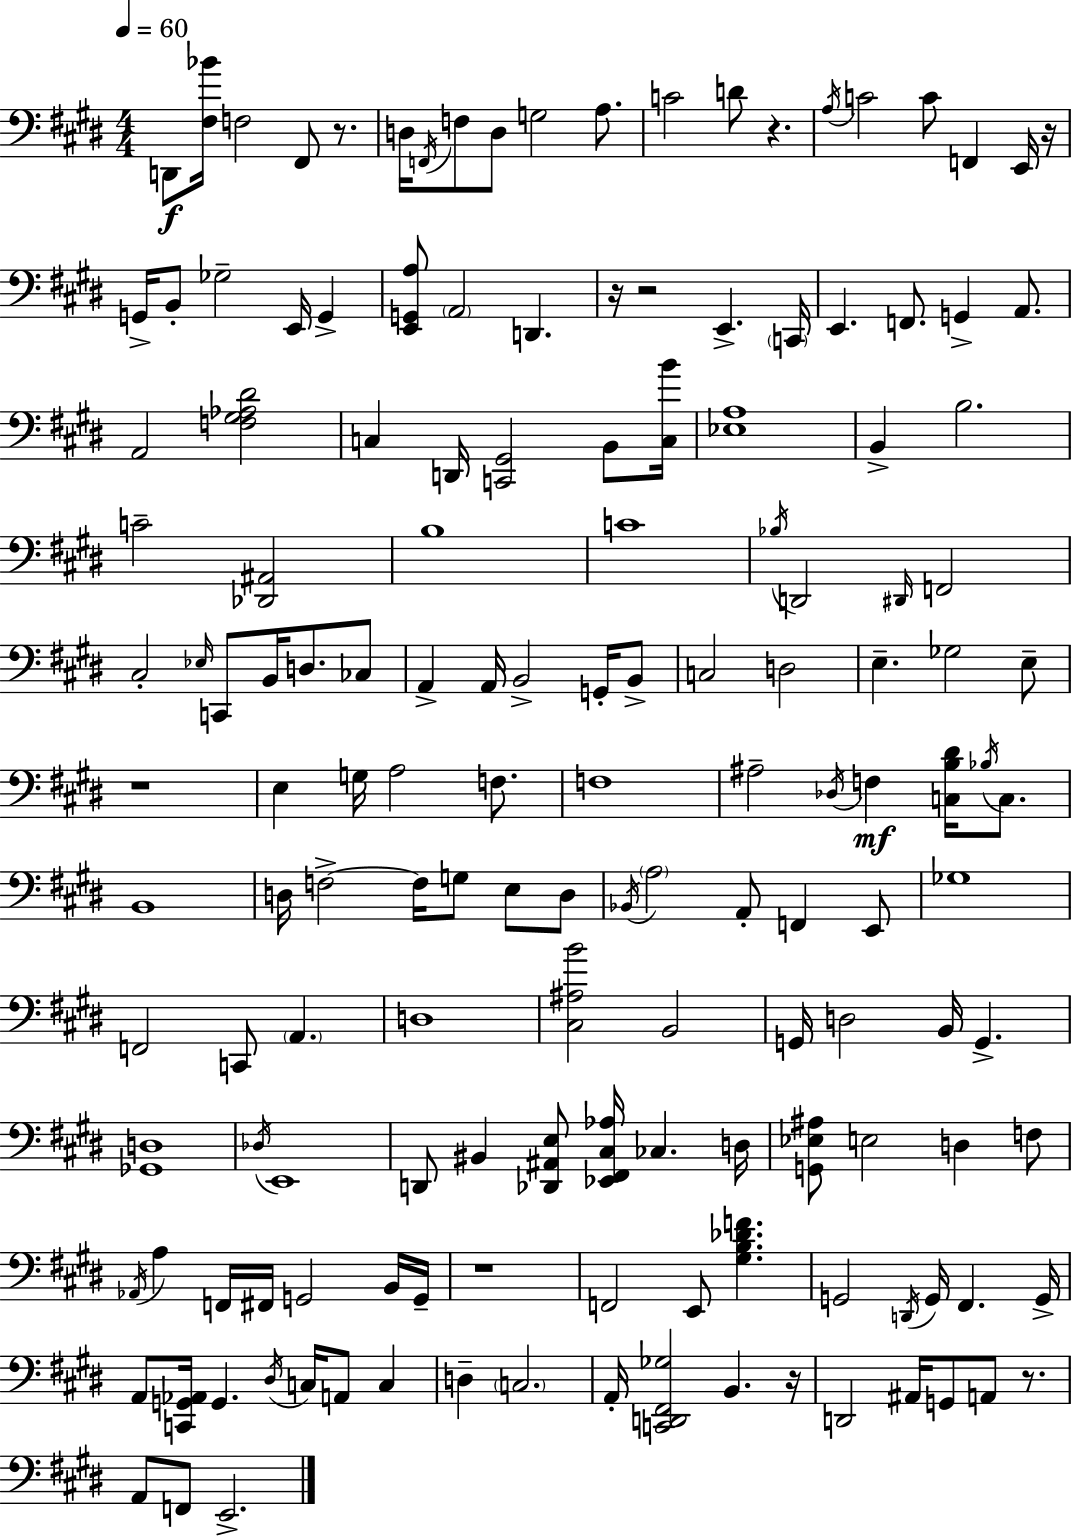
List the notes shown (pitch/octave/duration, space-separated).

D2/e [F#3,Bb4]/s F3/h F#2/e R/e. D3/s {F2/s} F3/e D3/e G3/h A3/e. C4/h D4/e R/q. {A3/s} C4/h C4/e F2/q E2/s R/s G2/s B2/e Gb3/h E2/s G2/q [E2,G2,A3]/e A2/h D2/q. R/s R/h E2/q. C2/s E2/q. F2/e. G2/q A2/e. A2/h [F3,G#3,Ab3,D#4]/h C3/q D2/s [C2,G#2]/h B2/e [C3,B4]/s [Eb3,A3]/w B2/q B3/h. C4/h [Db2,A#2]/h B3/w C4/w {Bb3/s} D2/h {D#2/s} F2/h C#3/h {Eb3/s} C2/e B2/s D3/e. Cb3/e A2/q A2/s B2/h G2/s B2/e C3/h D3/h E3/q. Gb3/h E3/e R/w E3/q G3/s A3/h F3/e. F3/w A#3/h {Db3/s} F3/q [C3,B3,D#4]/s {Bb3/s} C3/e. B2/w D3/s F3/h F3/s G3/e E3/e D3/e {Bb2/s} A3/h A2/e F2/q E2/e Gb3/w F2/h C2/e A2/q. D3/w [C#3,A#3,B4]/h B2/h G2/s D3/h B2/s G2/q. [Gb2,D3]/w {Db3/s} E2/w D2/e B#2/q [Db2,A#2,E3]/e [Eb2,F#2,C#3,Ab3]/s Cb3/q. D3/s [G2,Eb3,A#3]/e E3/h D3/q F3/e {Ab2/s} A3/q F2/s F#2/s G2/h B2/s G2/s R/w F2/h E2/e [G#3,B3,Db4,F4]/q. G2/h {D2/s} G2/s F#2/q. G2/s A2/e [C2,G2,Ab2]/s G2/q. {D#3/s} C3/s A2/e C3/q D3/q C3/h. A2/s [C2,D2,F#2,Gb3]/h B2/q. R/s D2/h A#2/s G2/e A2/e R/e. A2/e F2/e E2/h.